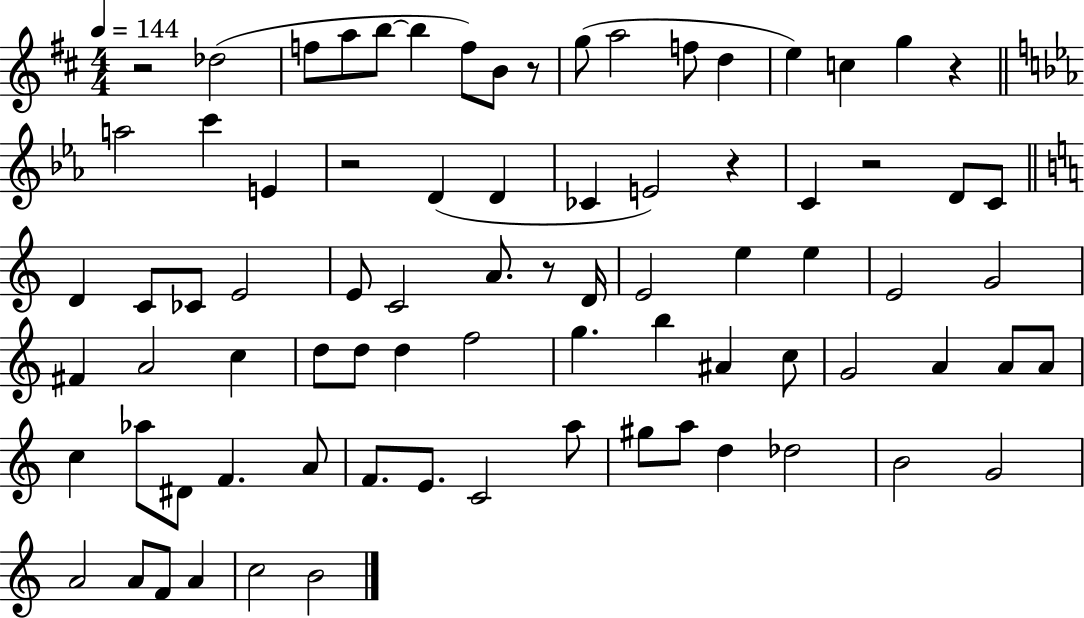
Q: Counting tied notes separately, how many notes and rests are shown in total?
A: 80